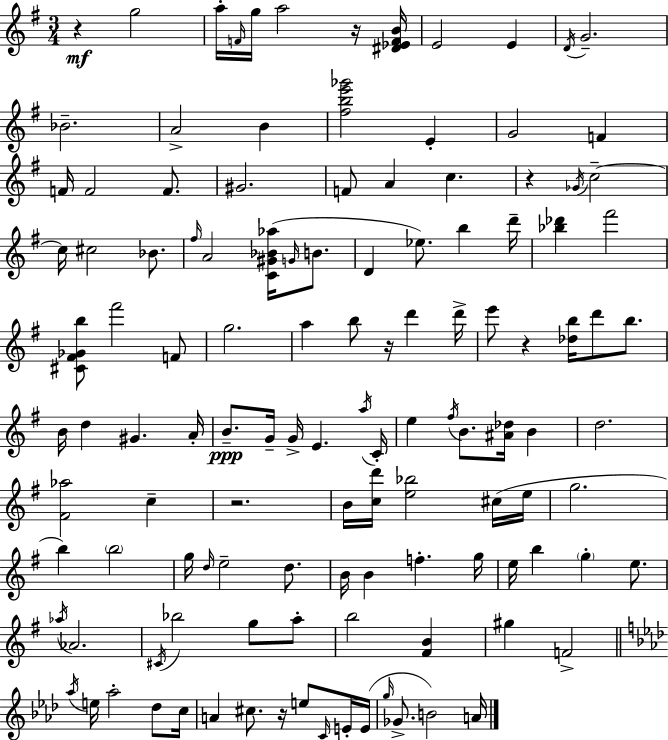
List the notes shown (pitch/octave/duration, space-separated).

R/q G5/h A5/s {F4/s} G5/s A5/h R/s [D#4,Eb4,F4,B4]/s E4/h E4/q {D4/s} G4/h. Bb4/h. A4/h B4/q [F#5,B5,E6,Gb6]/h E4/q G4/h F4/q F4/s F4/h F4/e. G#4/h. F4/e A4/q C5/q. R/q {Gb4/s} C5/h C5/s C#5/h Bb4/e. {F#5/s} A4/h [C4,G#4,Bb4,Ab5]/s {G4/s} B4/e. D4/q Eb5/e. B5/q D6/s [Bb5,Db6]/q F#6/h [C#4,F#4,Gb4,B5]/e F#6/h F4/e G5/h. A5/q B5/e R/s D6/q D6/s E6/e R/q [Db5,B5]/s D6/e B5/e. B4/s D5/q G#4/q. A4/s B4/e. G4/s G4/s E4/q. {A5/s} C4/s E5/q {F#5/s} B4/e. [A#4,Db5]/s B4/q D5/h. [F#4,Ab5]/h C5/q R/h. B4/s [C5,D6]/s [E5,Bb5]/h C#5/s E5/s G5/h. B5/q B5/h G5/s {D5/s} E5/h D5/e. B4/s B4/q F5/q. G5/s E5/s B5/q G5/q E5/e. {Ab5/s} Ab4/h. {C#4/s} Bb5/h G5/e A5/e B5/h [F#4,B4]/q G#5/q F4/h {Ab5/s} E5/s Ab5/h Db5/e C5/s A4/q C#5/e. R/s E5/e {C4/s} E4/s E4/s {G5/s} Gb4/e. B4/h A4/s